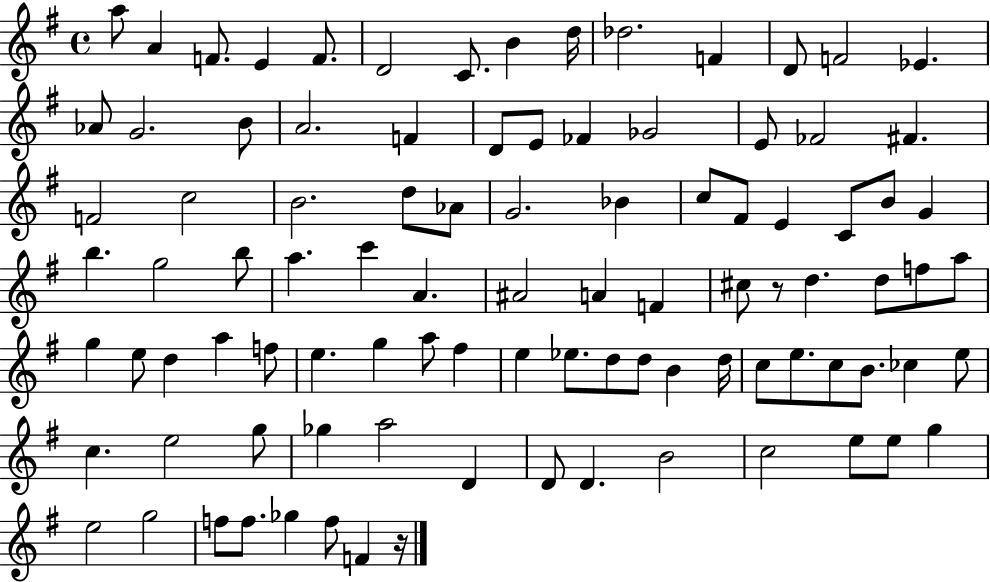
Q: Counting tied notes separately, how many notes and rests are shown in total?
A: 96